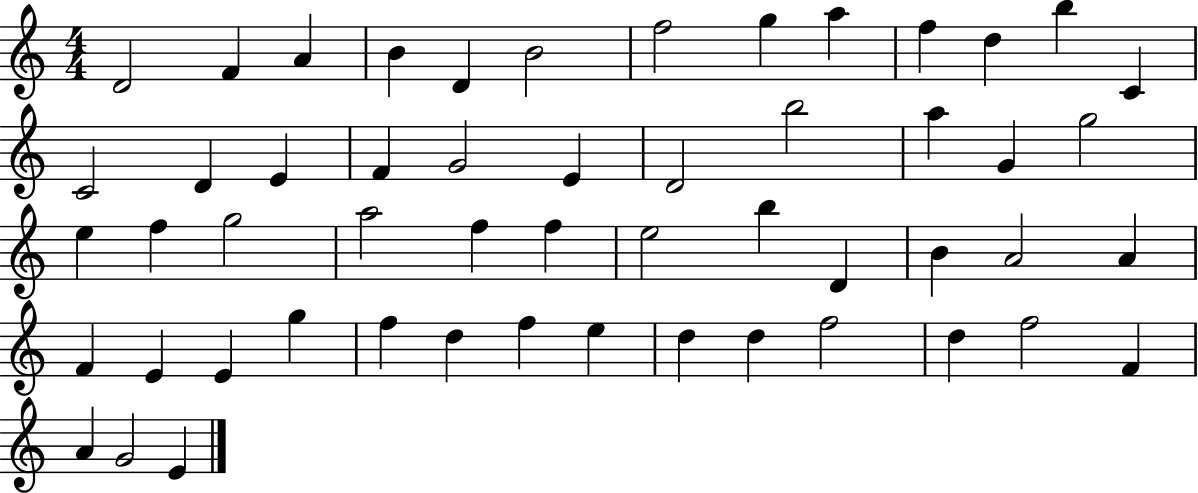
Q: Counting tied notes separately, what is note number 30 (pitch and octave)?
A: F5